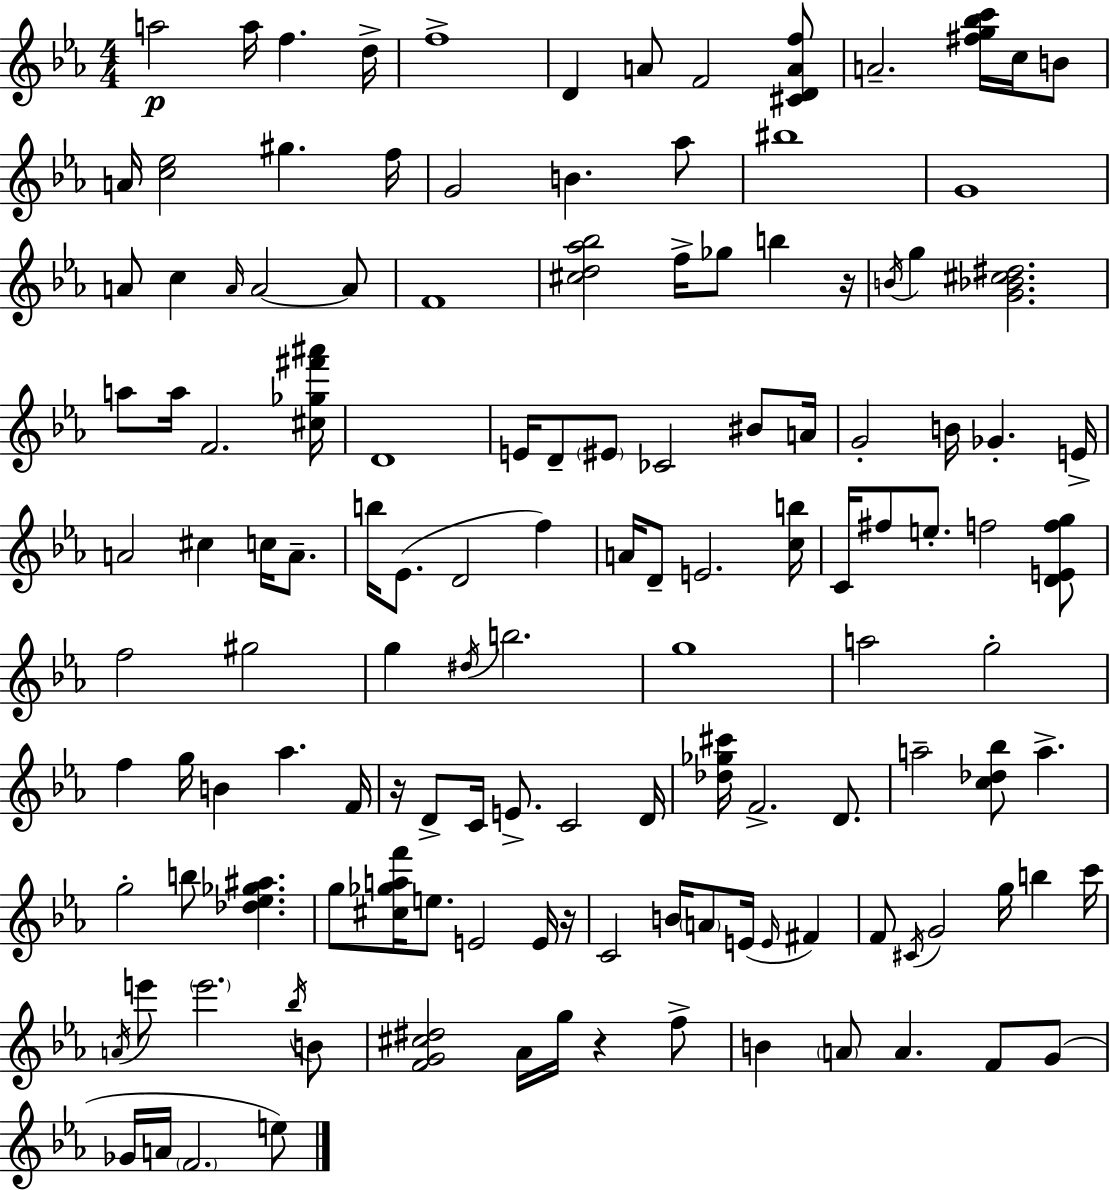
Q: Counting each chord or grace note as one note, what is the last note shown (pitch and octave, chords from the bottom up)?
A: E5